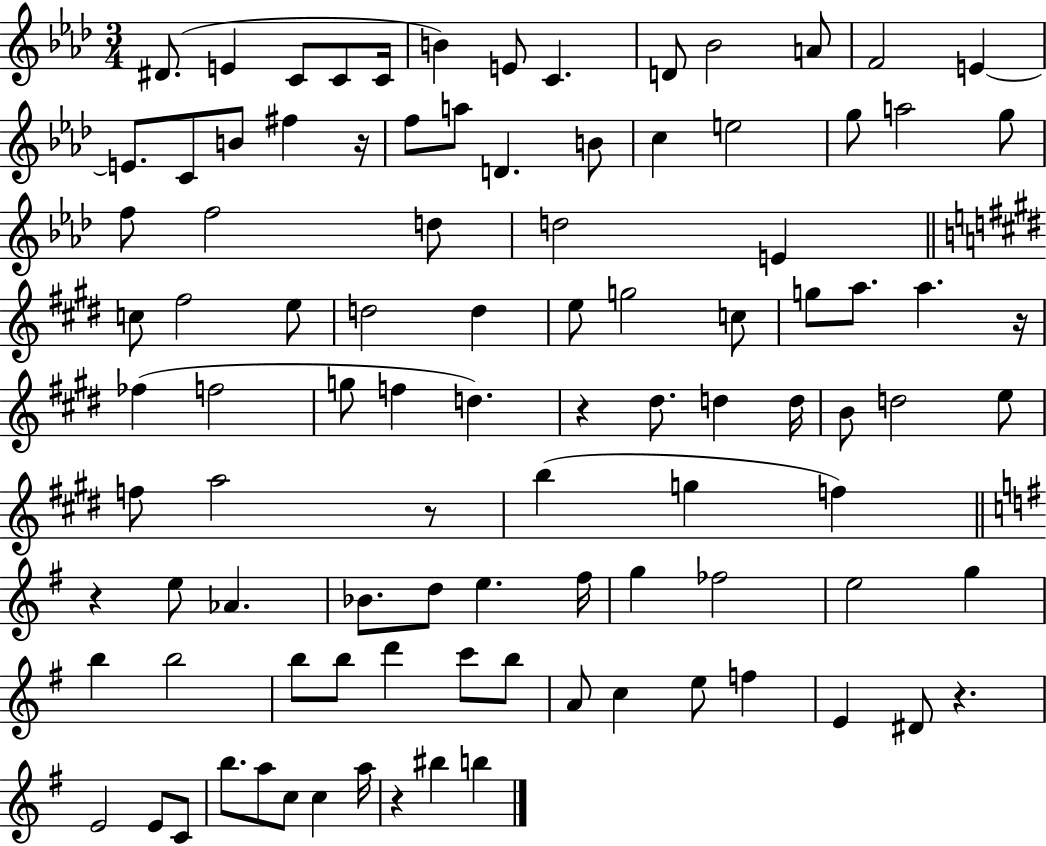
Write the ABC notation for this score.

X:1
T:
M:3/4
L:1/8
K:Ab
(^D3/2 =E2 C C C/2 | =B2) =E C3 | =D B4 =A | F4 =E2- |
=E3/2 C =B ^f2 z/2 | f =a =D3 =B | c2 =e4 | g =a4 g |
f f4 =d | =d4 =E2 ||
K:E
=c f4 e | =d4 =d2 | e =g4 =c | =g a3/2 a3 z/2 |
(_f2 =f4 | =g =f2 =d3) | z2 d3/2 =d2 =d/2 | B =d4 e |
=f a4 z | (b2 =g2 =f2) ||
K:G
z2 e _A3 | _B3/2 d e3 f/2 | g2 _f4 | e4 g2 |
b2 b4 | b b d'2 c' b | A c2 e =f2 | E2 ^D z3 |
E4 E C | b3/2 a c c2 a/2 | z2 ^b2 =b2 |]